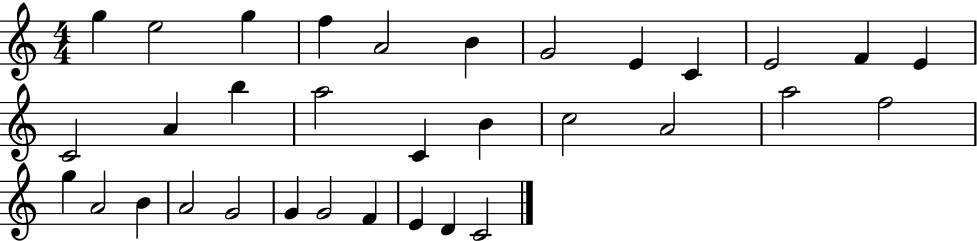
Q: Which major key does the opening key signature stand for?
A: C major